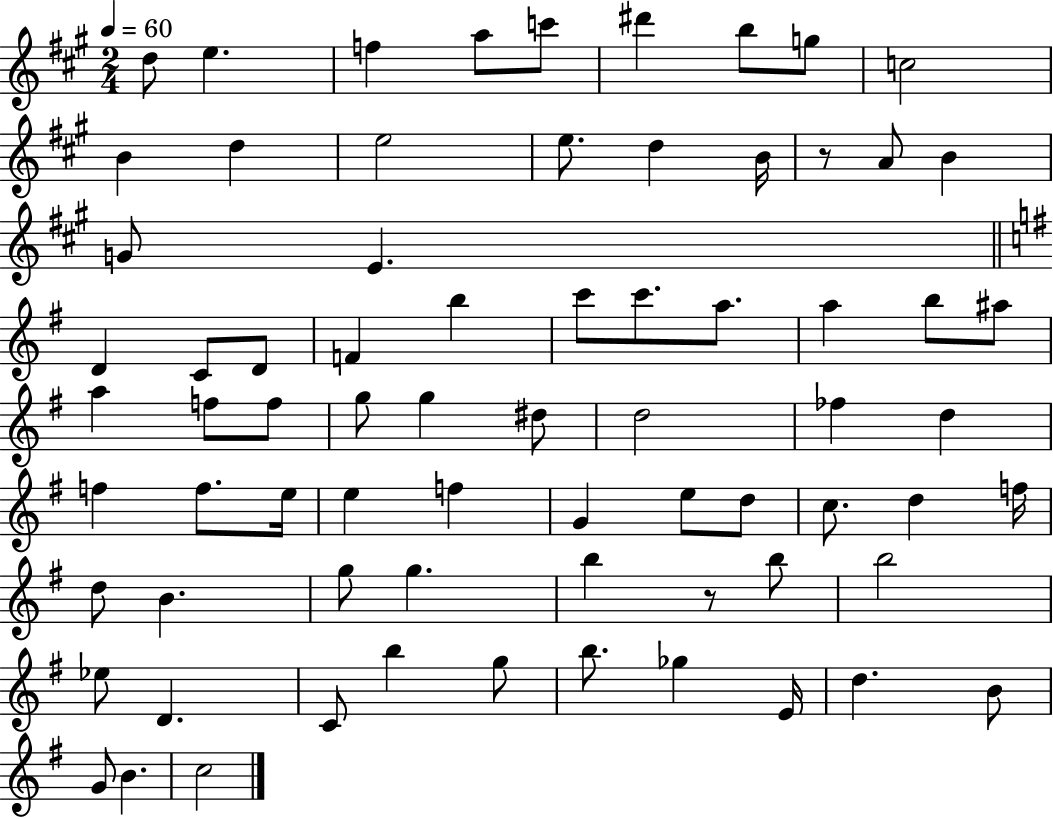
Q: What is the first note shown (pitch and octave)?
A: D5